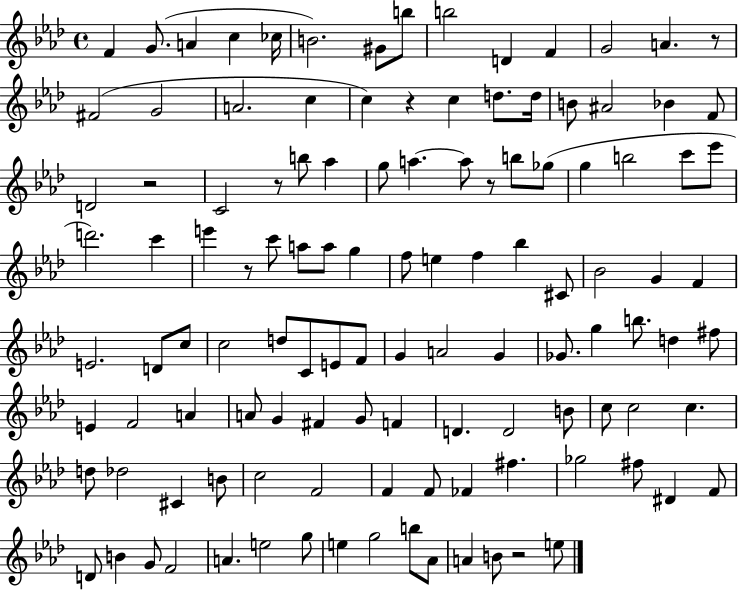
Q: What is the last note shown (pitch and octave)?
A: E5